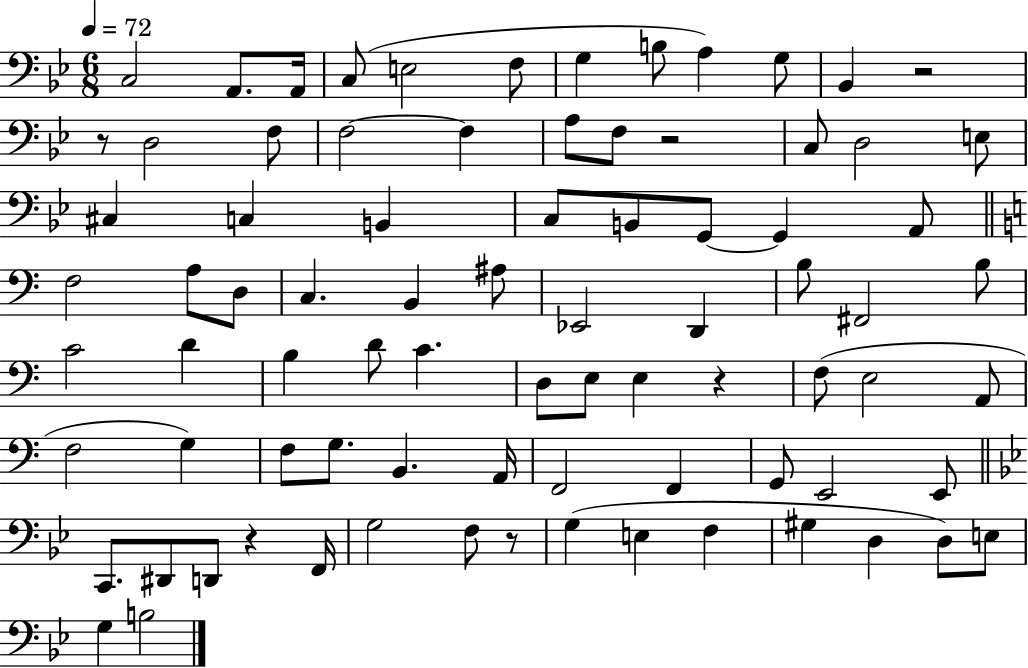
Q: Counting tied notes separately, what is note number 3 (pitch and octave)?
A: A2